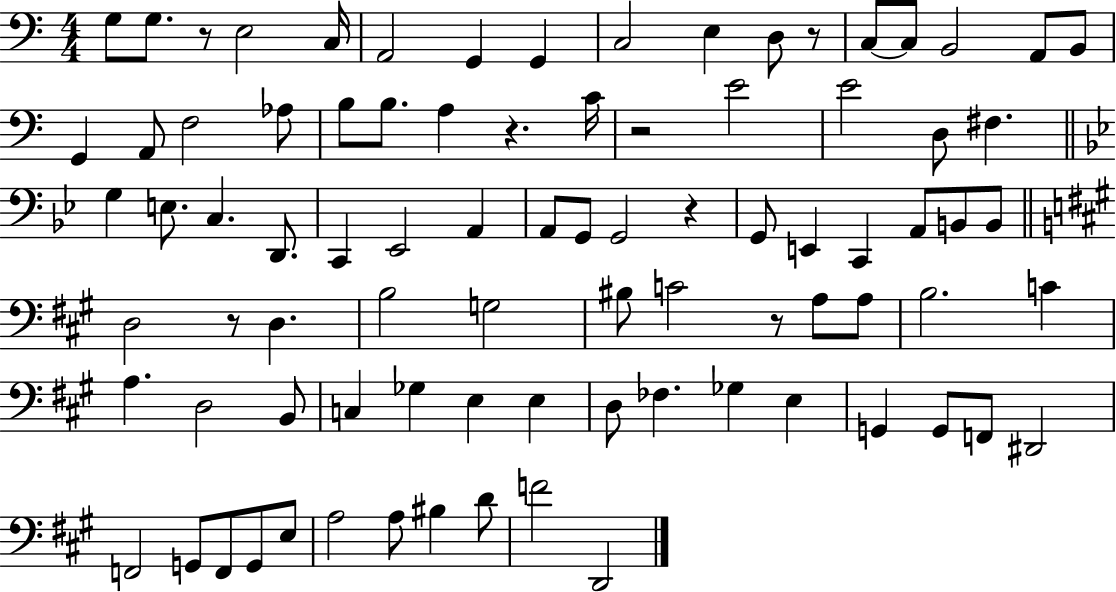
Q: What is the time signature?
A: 4/4